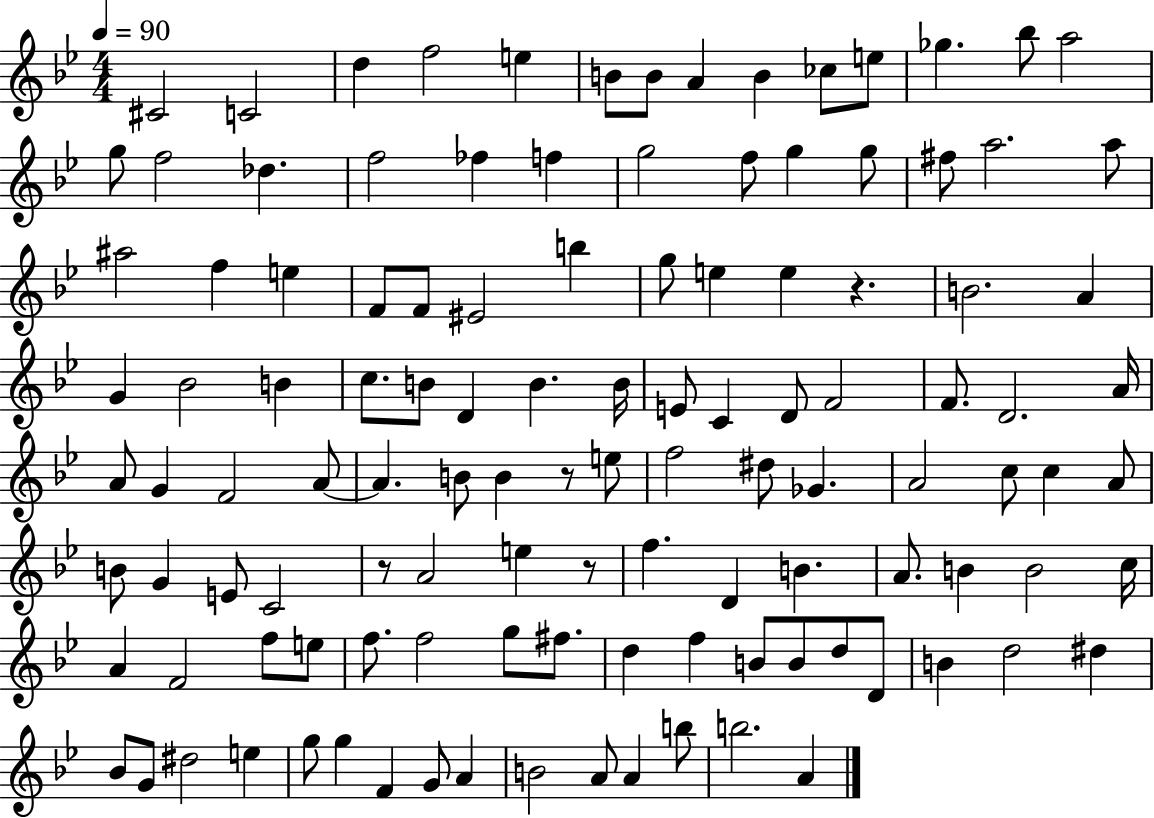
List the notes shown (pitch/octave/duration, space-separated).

C#4/h C4/h D5/q F5/h E5/q B4/e B4/e A4/q B4/q Cb5/e E5/e Gb5/q. Bb5/e A5/h G5/e F5/h Db5/q. F5/h Fb5/q F5/q G5/h F5/e G5/q G5/e F#5/e A5/h. A5/e A#5/h F5/q E5/q F4/e F4/e E#4/h B5/q G5/e E5/q E5/q R/q. B4/h. A4/q G4/q Bb4/h B4/q C5/e. B4/e D4/q B4/q. B4/s E4/e C4/q D4/e F4/h F4/e. D4/h. A4/s A4/e G4/q F4/h A4/e A4/q. B4/e B4/q R/e E5/e F5/h D#5/e Gb4/q. A4/h C5/e C5/q A4/e B4/e G4/q E4/e C4/h R/e A4/h E5/q R/e F5/q. D4/q B4/q. A4/e. B4/q B4/h C5/s A4/q F4/h F5/e E5/e F5/e. F5/h G5/e F#5/e. D5/q F5/q B4/e B4/e D5/e D4/e B4/q D5/h D#5/q Bb4/e G4/e D#5/h E5/q G5/e G5/q F4/q G4/e A4/q B4/h A4/e A4/q B5/e B5/h. A4/q